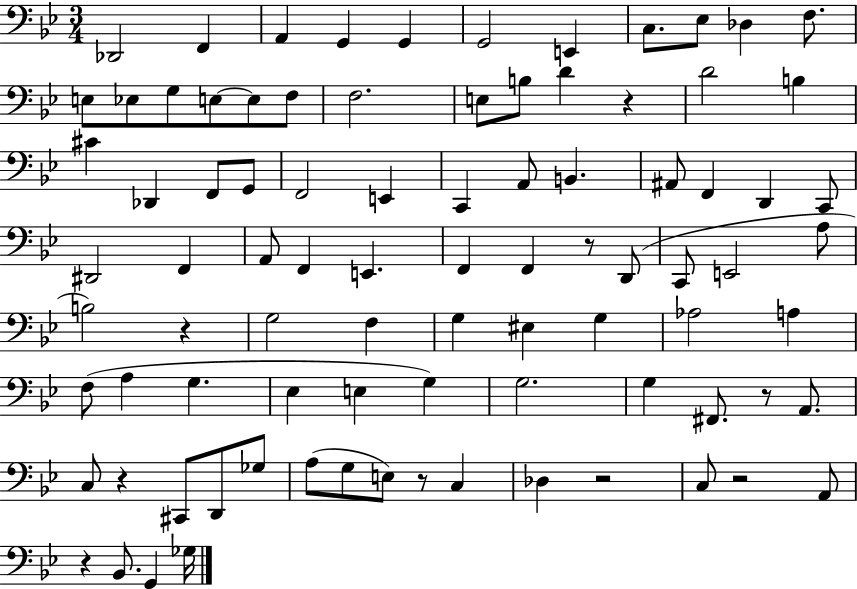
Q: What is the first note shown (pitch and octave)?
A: Db2